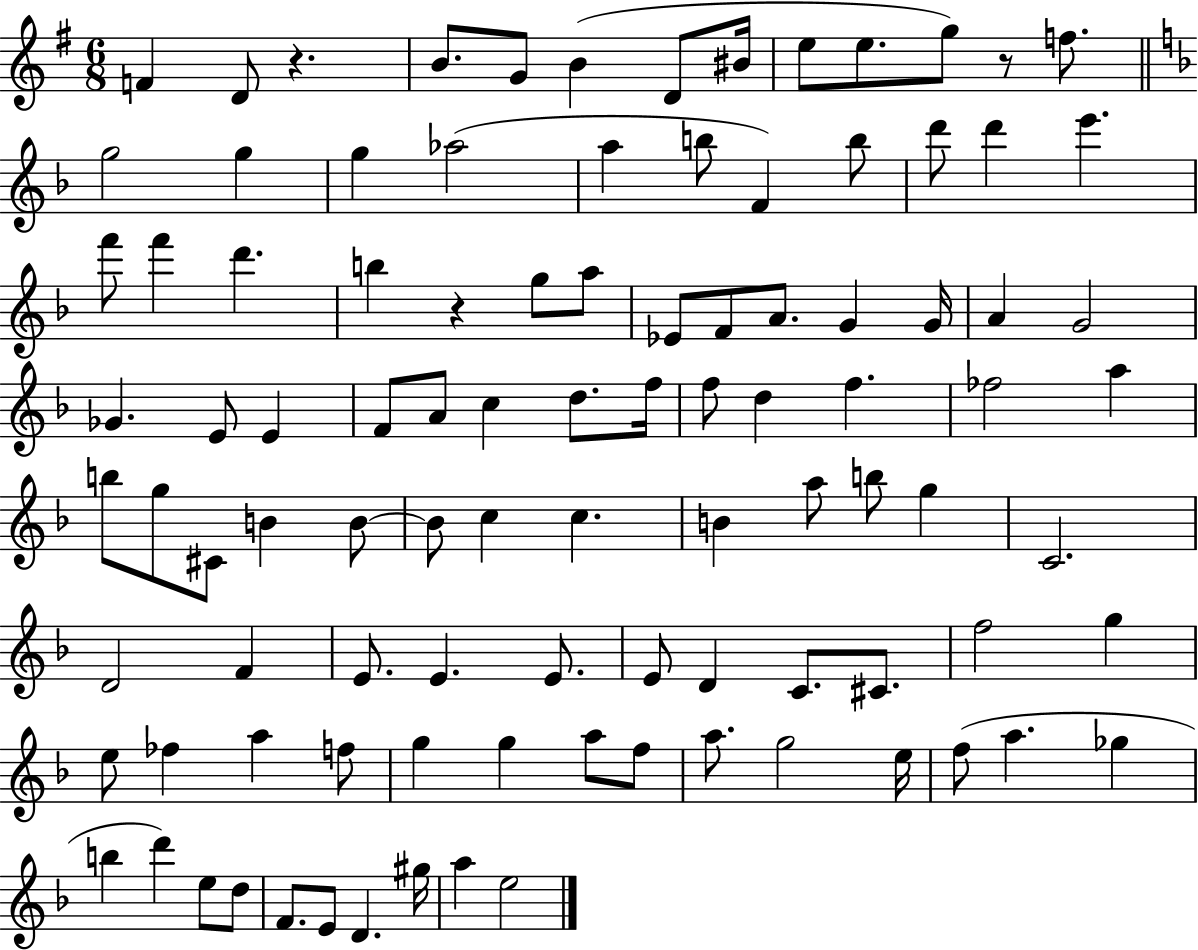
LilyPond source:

{
  \clef treble
  \numericTimeSignature
  \time 6/8
  \key g \major
  f'4 d'8 r4. | b'8. g'8 b'4( d'8 bis'16 | e''8 e''8. g''8) r8 f''8. | \bar "||" \break \key d \minor g''2 g''4 | g''4 aes''2( | a''4 b''8 f'4) b''8 | d'''8 d'''4 e'''4. | \break f'''8 f'''4 d'''4. | b''4 r4 g''8 a''8 | ees'8 f'8 a'8. g'4 g'16 | a'4 g'2 | \break ges'4. e'8 e'4 | f'8 a'8 c''4 d''8. f''16 | f''8 d''4 f''4. | fes''2 a''4 | \break b''8 g''8 cis'8 b'4 b'8~ | b'8 c''4 c''4. | b'4 a''8 b''8 g''4 | c'2. | \break d'2 f'4 | e'8. e'4. e'8. | e'8 d'4 c'8. cis'8. | f''2 g''4 | \break e''8 fes''4 a''4 f''8 | g''4 g''4 a''8 f''8 | a''8. g''2 e''16 | f''8( a''4. ges''4 | \break b''4 d'''4) e''8 d''8 | f'8. e'8 d'4. gis''16 | a''4 e''2 | \bar "|."
}